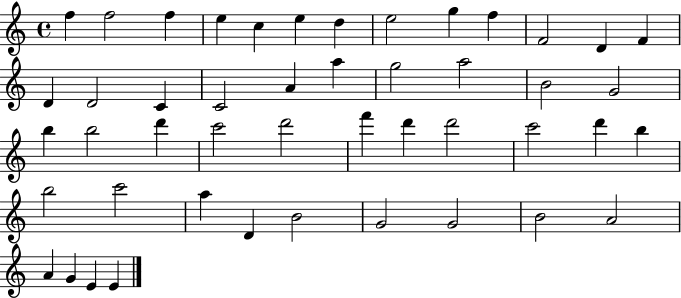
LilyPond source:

{
  \clef treble
  \time 4/4
  \defaultTimeSignature
  \key c \major
  f''4 f''2 f''4 | e''4 c''4 e''4 d''4 | e''2 g''4 f''4 | f'2 d'4 f'4 | \break d'4 d'2 c'4 | c'2 a'4 a''4 | g''2 a''2 | b'2 g'2 | \break b''4 b''2 d'''4 | c'''2 d'''2 | f'''4 d'''4 d'''2 | c'''2 d'''4 b''4 | \break b''2 c'''2 | a''4 d'4 b'2 | g'2 g'2 | b'2 a'2 | \break a'4 g'4 e'4 e'4 | \bar "|."
}